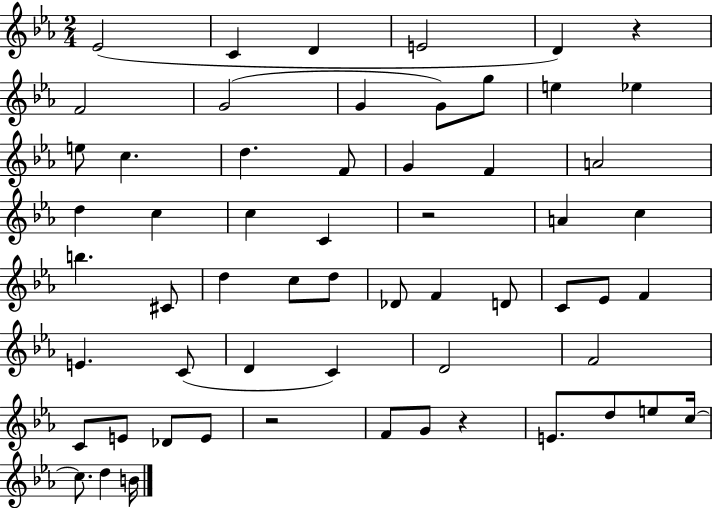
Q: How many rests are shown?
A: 4